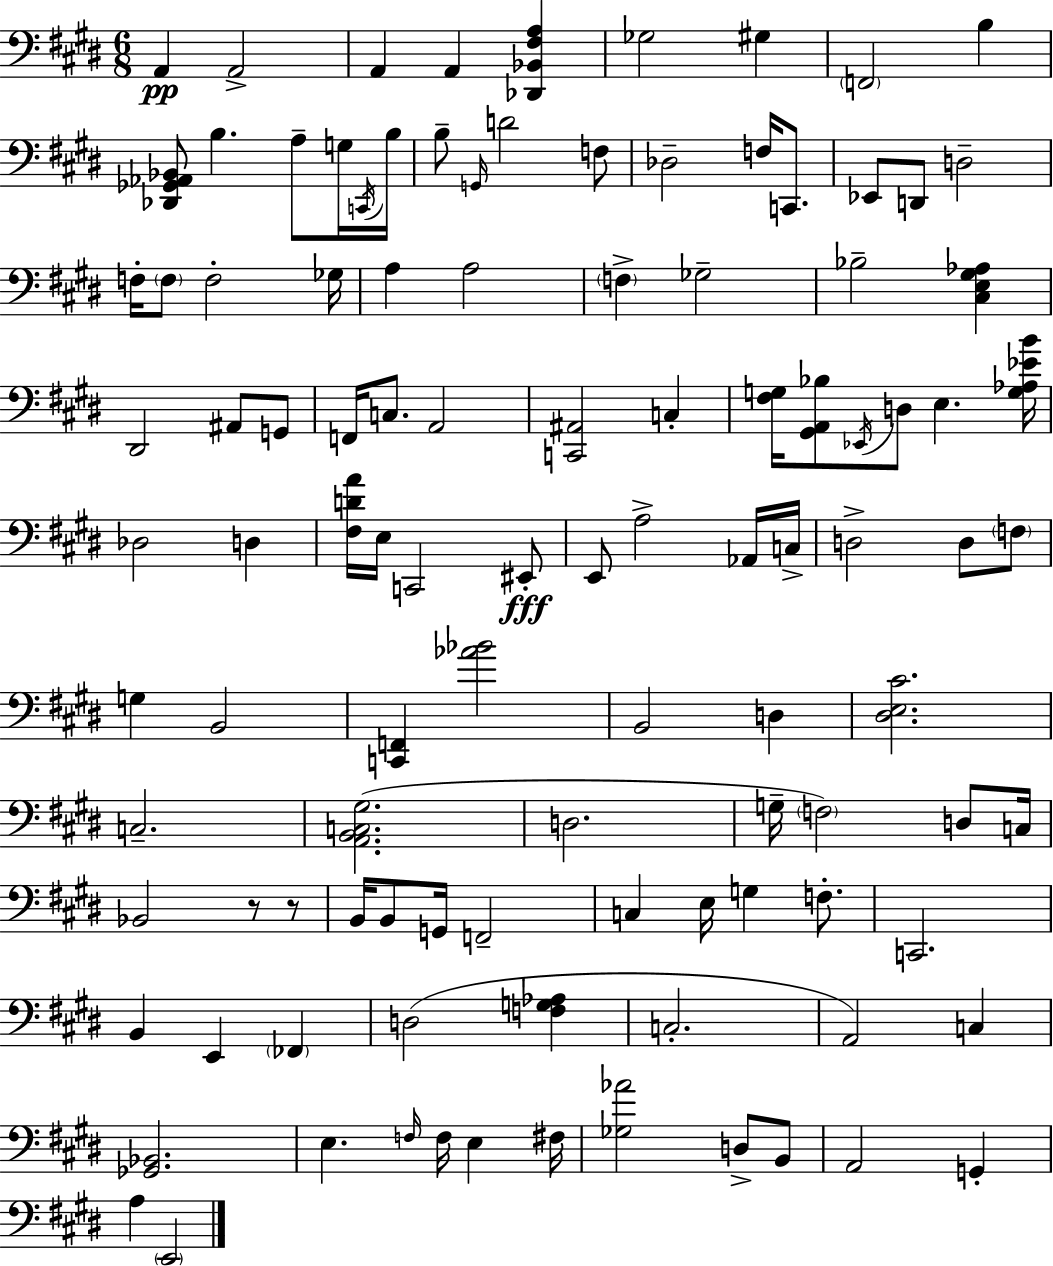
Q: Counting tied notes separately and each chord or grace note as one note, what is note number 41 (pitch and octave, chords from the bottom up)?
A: A2